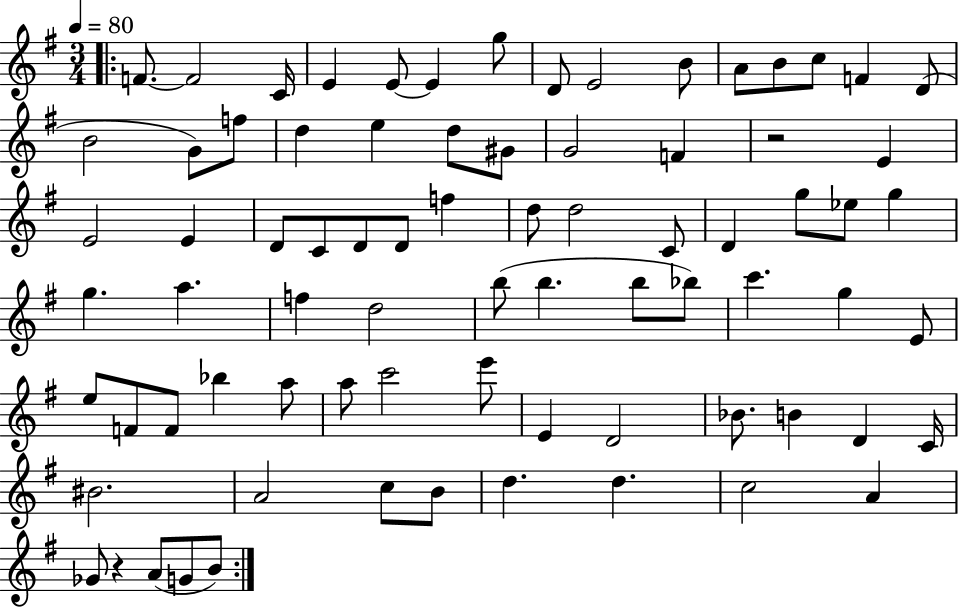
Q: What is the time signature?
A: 3/4